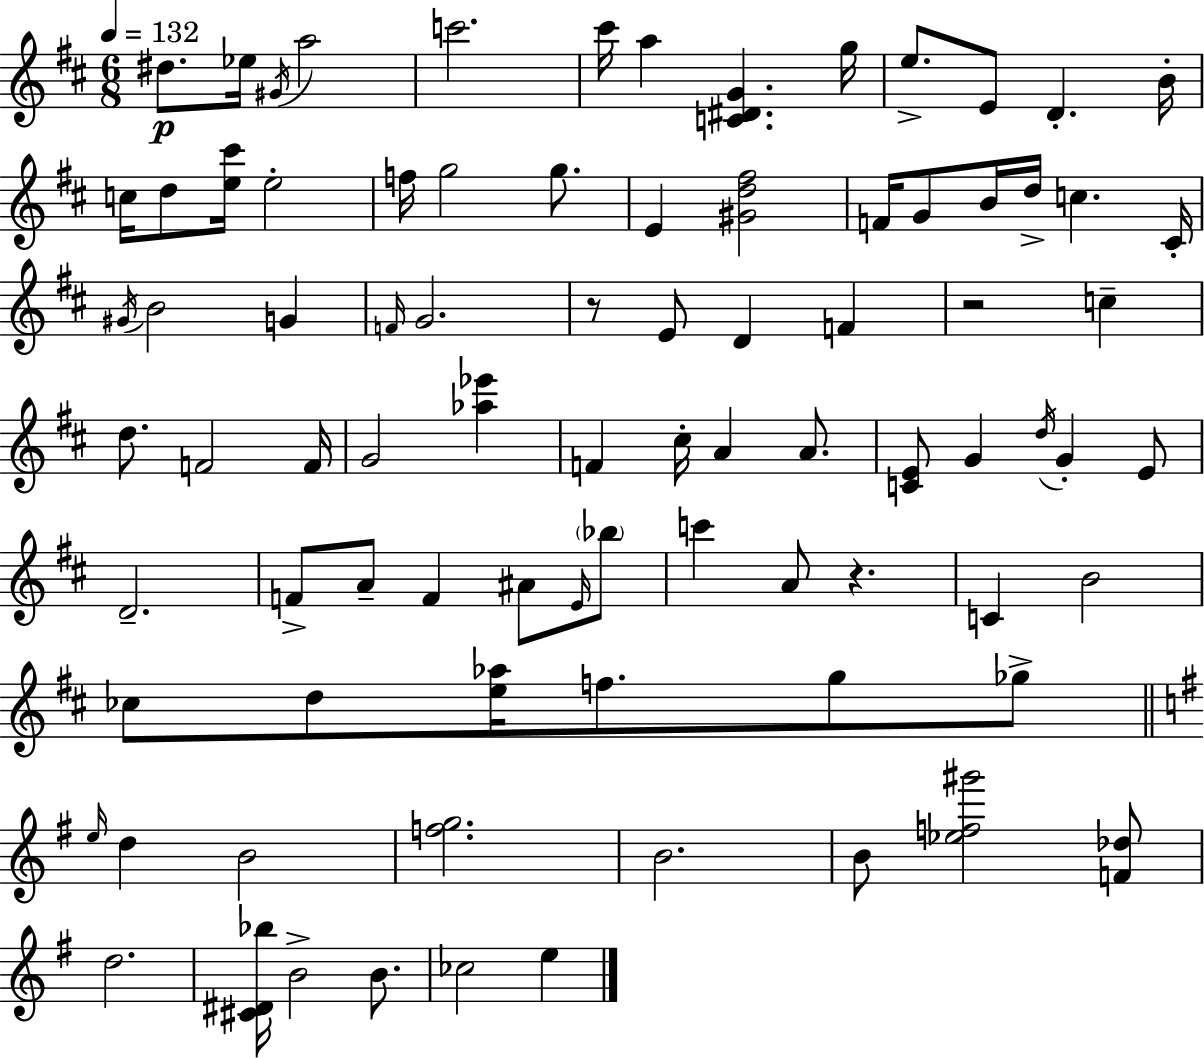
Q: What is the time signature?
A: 6/8